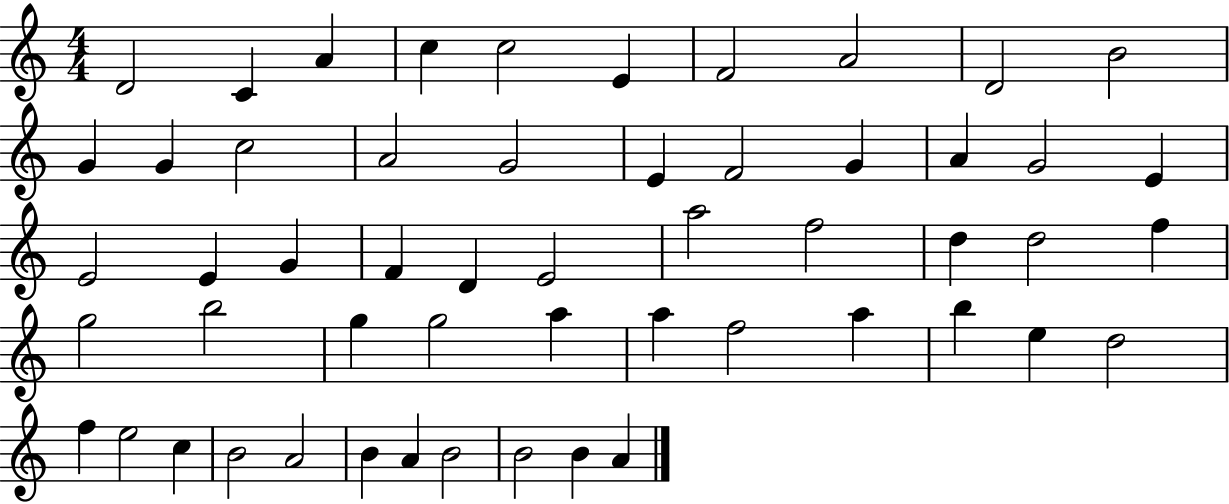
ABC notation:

X:1
T:
M:4/4
L:1/8
K:C
D4 C2 A2 | c2 c4 E2 | F4 A4 | D4 B4 |
G2 G2 c4 | A4 G4 | E2 F4 G2 | A2 G4 E2 |
E4 E2 G2 | F2 D2 E4 | a4 f4 | d2 d4 f2 |
g4 b4 | g2 g4 a2 | a2 f4 a2 | b2 e2 d4 |
f2 e4 c2 | B4 A4 | B2 A2 B4 | B4 B2 A2 |]